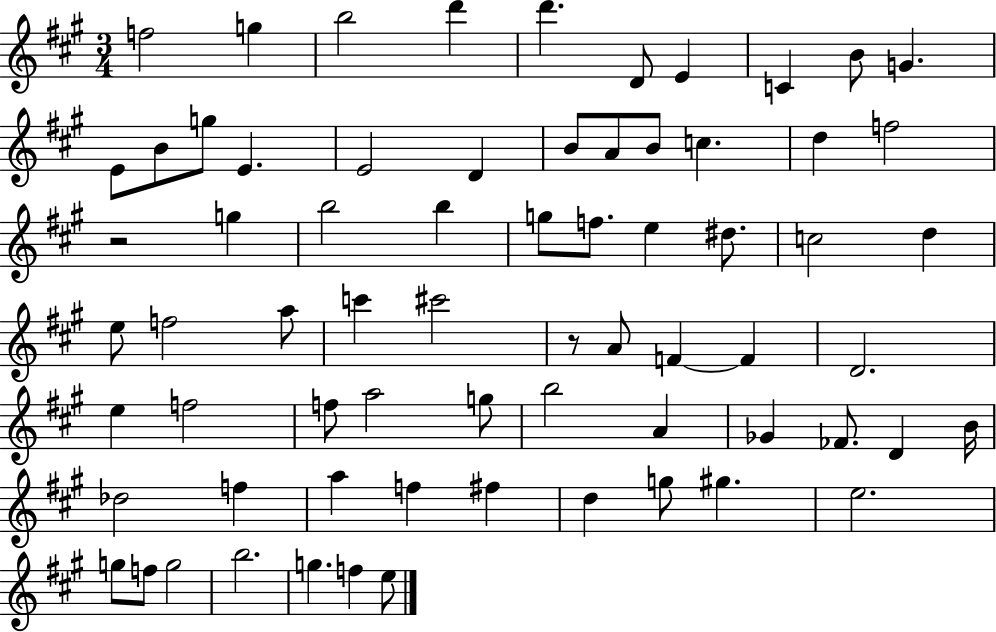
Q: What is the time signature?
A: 3/4